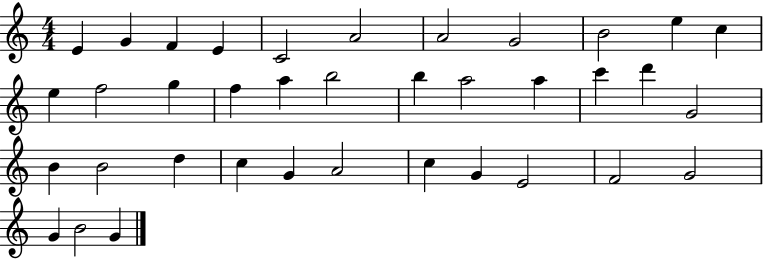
E4/q G4/q F4/q E4/q C4/h A4/h A4/h G4/h B4/h E5/q C5/q E5/q F5/h G5/q F5/q A5/q B5/h B5/q A5/h A5/q C6/q D6/q G4/h B4/q B4/h D5/q C5/q G4/q A4/h C5/q G4/q E4/h F4/h G4/h G4/q B4/h G4/q